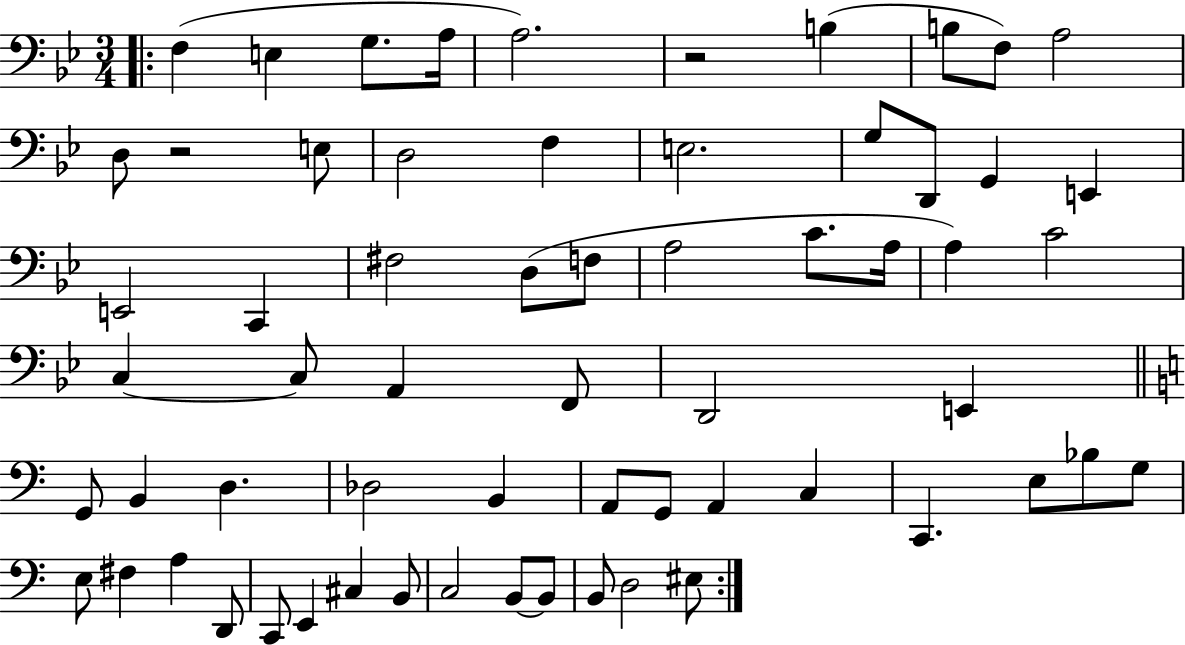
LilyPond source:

{
  \clef bass
  \numericTimeSignature
  \time 3/4
  \key bes \major
  \repeat volta 2 { \bar ".|:" f4( e4 g8. a16 | a2.) | r2 b4( | b8 f8) a2 | \break d8 r2 e8 | d2 f4 | e2. | g8 d,8 g,4 e,4 | \break e,2 c,4 | fis2 d8( f8 | a2 c'8. a16 | a4) c'2 | \break c4~ c8 a,4 f,8 | d,2 e,4 | \bar "||" \break \key c \major g,8 b,4 d4. | des2 b,4 | a,8 g,8 a,4 c4 | c,4. e8 bes8 g8 | \break e8 fis4 a4 d,8 | c,8 e,4 cis4 b,8 | c2 b,8~ b,8 | b,8 d2 eis8 | \break }
}